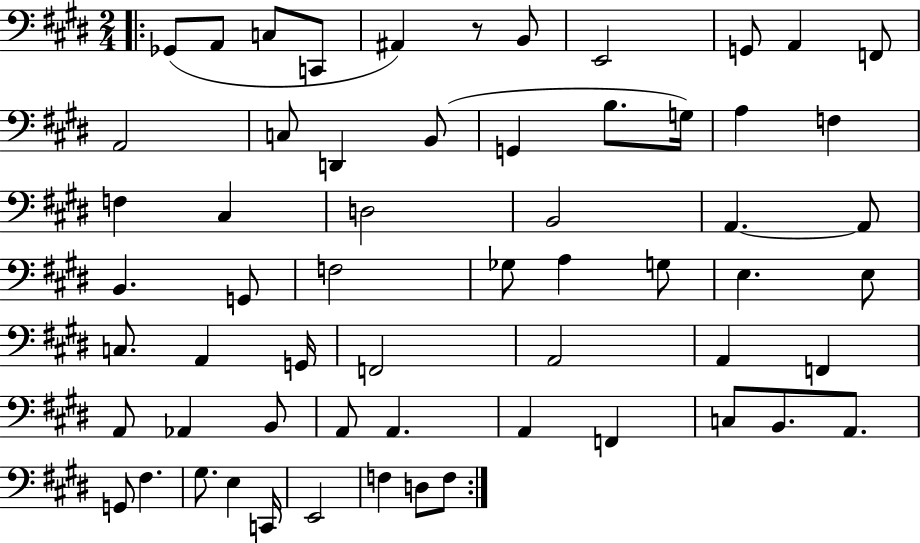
Gb2/e A2/e C3/e C2/e A#2/q R/e B2/e E2/h G2/e A2/q F2/e A2/h C3/e D2/q B2/e G2/q B3/e. G3/s A3/q F3/q F3/q C#3/q D3/h B2/h A2/q. A2/e B2/q. G2/e F3/h Gb3/e A3/q G3/e E3/q. E3/e C3/e. A2/q G2/s F2/h A2/h A2/q F2/q A2/e Ab2/q B2/e A2/e A2/q. A2/q F2/q C3/e B2/e. A2/e. G2/e F#3/q. G#3/e. E3/q C2/s E2/h F3/q D3/e F3/e